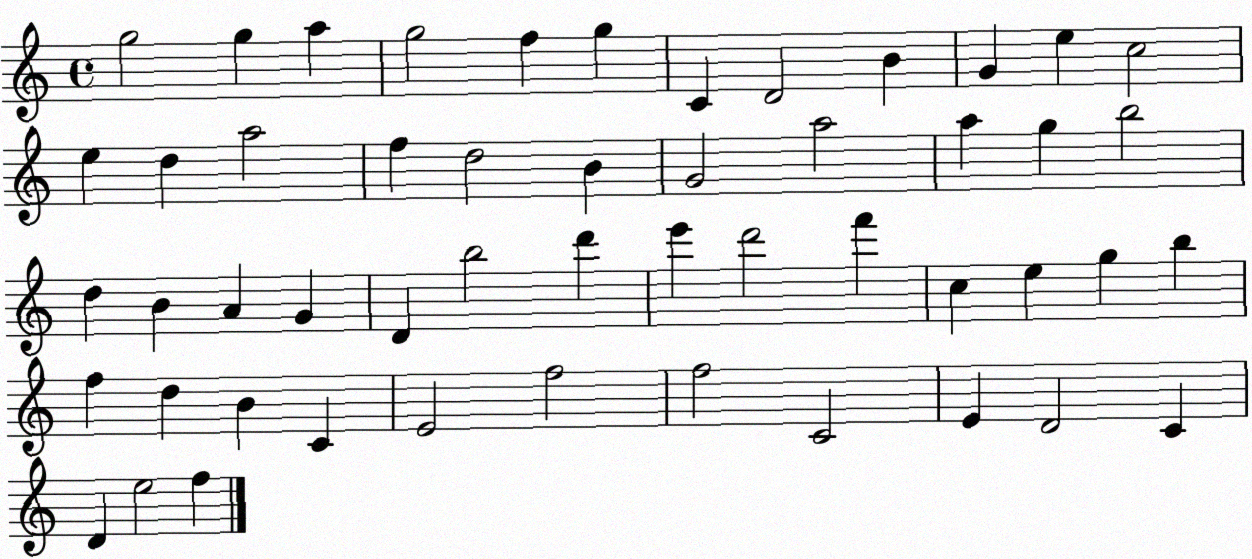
X:1
T:
M:C
L:1/8
K:C
g4 g2 a2 | g4 f2 g2 | C2 D4 B2 | G2 e2 c4 |
e2 d2 a4 | f2 d4 B2 | G4 a4 | a2 g2 b4 |
d2 B2 A2 G2 | D2 b4 d'2 | e'2 d'4 f'2 | c2 e2 g2 b2 |
f2 d2 B2 C2 | E4 f4 | f4 C4 | E2 D4 C2 |
D2 e4 f2 |]